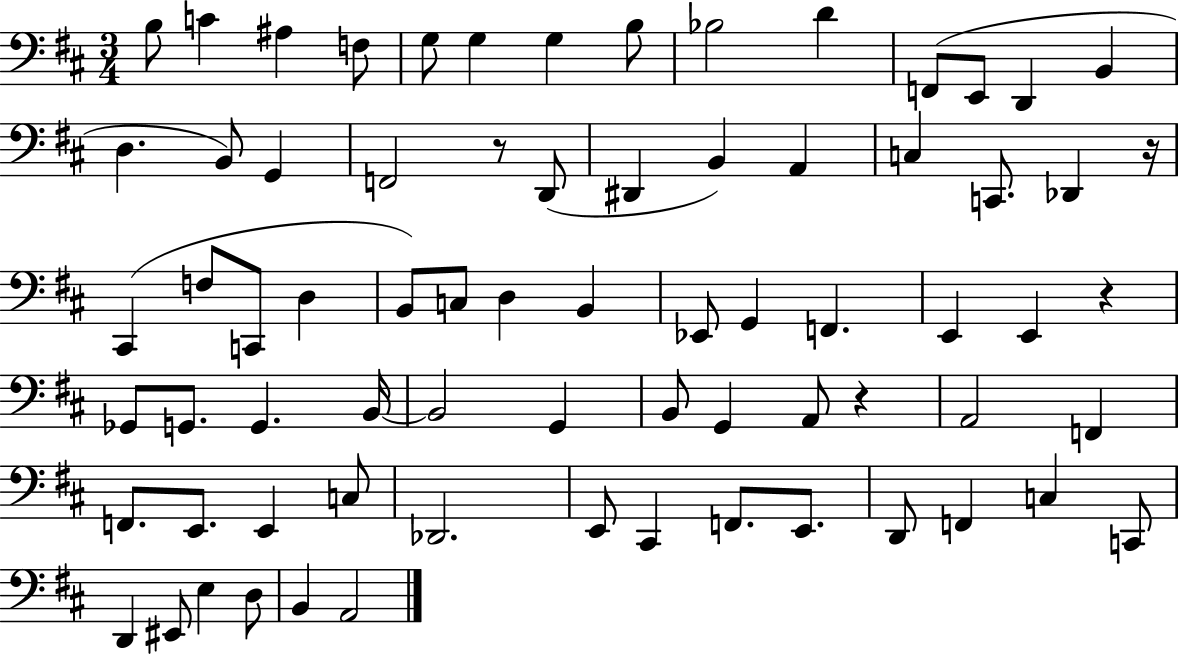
X:1
T:
M:3/4
L:1/8
K:D clef=bass
B, =C2 ^A,2 =F, | G, G,2 G,2 B, | _B,4 D2 | (=F,, E,, D,,2 B,,2 |
D,3 B,,) G,,2 | =F,,4 z (D,, | ^D,,2 B,,2) A,,2 | =C,2 =C,,3/2 _D,,2 z/2 |
(C,,2 =F, =C,, D,2 | B,,) =C, D,2 B,,2 | _E,, G,,2 =F,,3 | E,,2 E,,2 z2 |
_G,, =G,,3/2 =G,,3 B,,/2- | B,,4 G,,2 | B,, G,,2 A,, z2 | A,,4 =F,,2 |
=F,,3/2 E,,3/2 E,,2 =C, | _D,,6 | E,, C,,2 =F,,3/2 E,,3/2 | D,, =F,,2 =C,2 =C,, |
D,,2 ^E,, =E,2 D, | B,,2 A,,4 |]